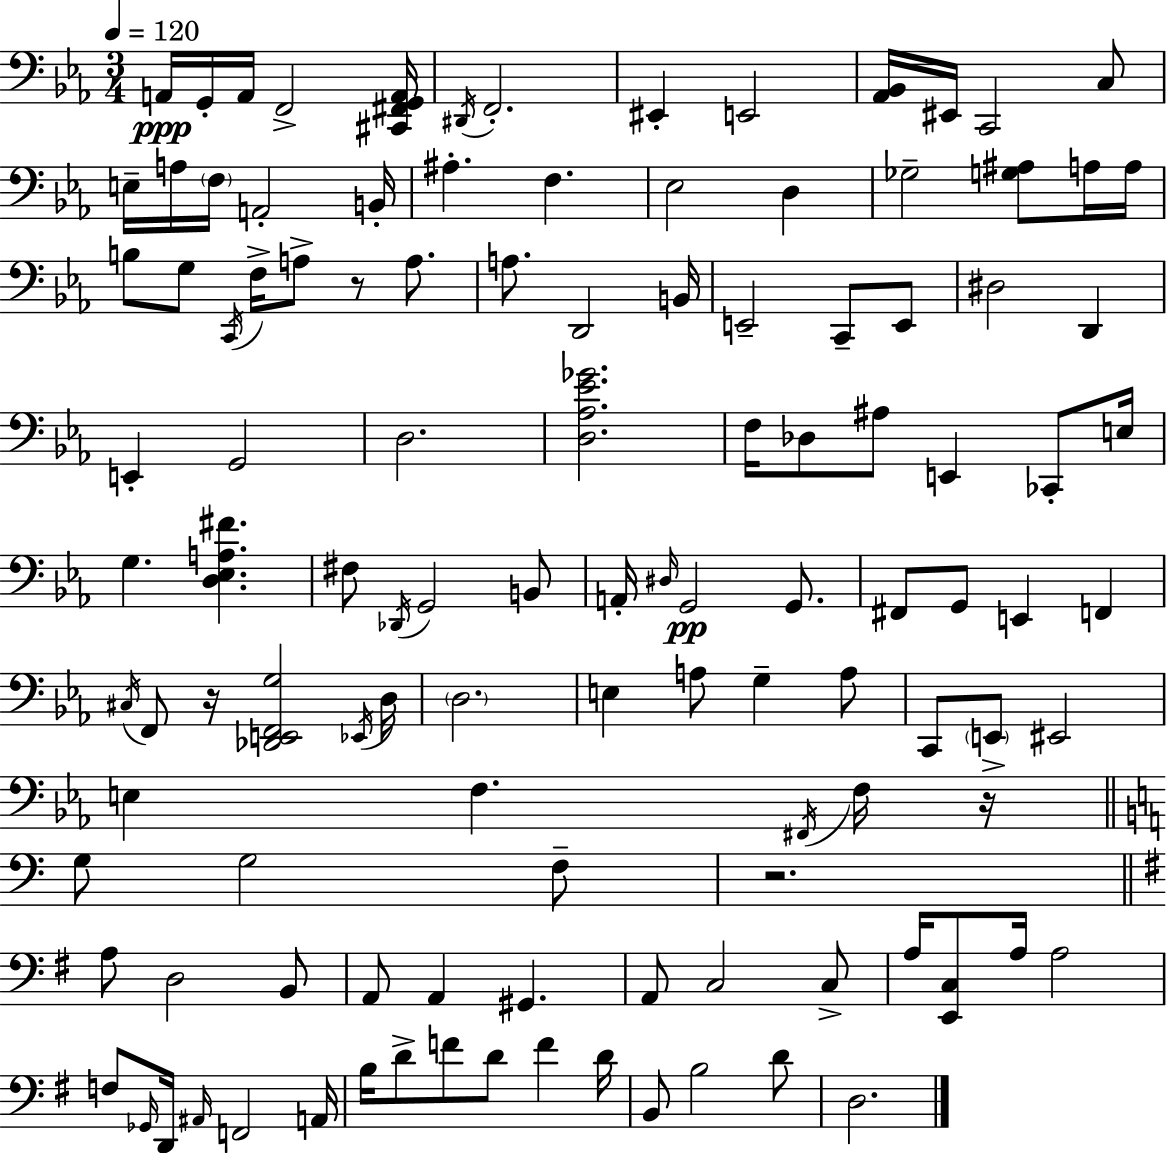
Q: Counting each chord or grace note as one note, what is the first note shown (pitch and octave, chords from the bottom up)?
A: A2